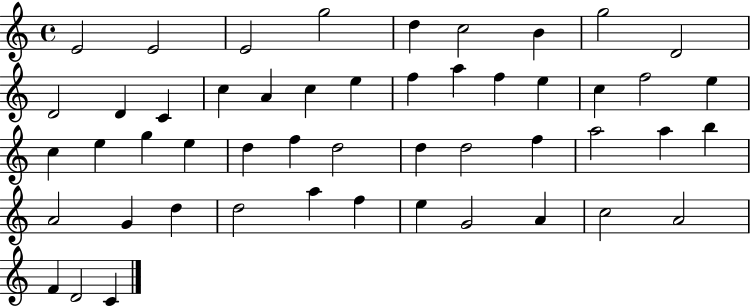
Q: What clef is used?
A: treble